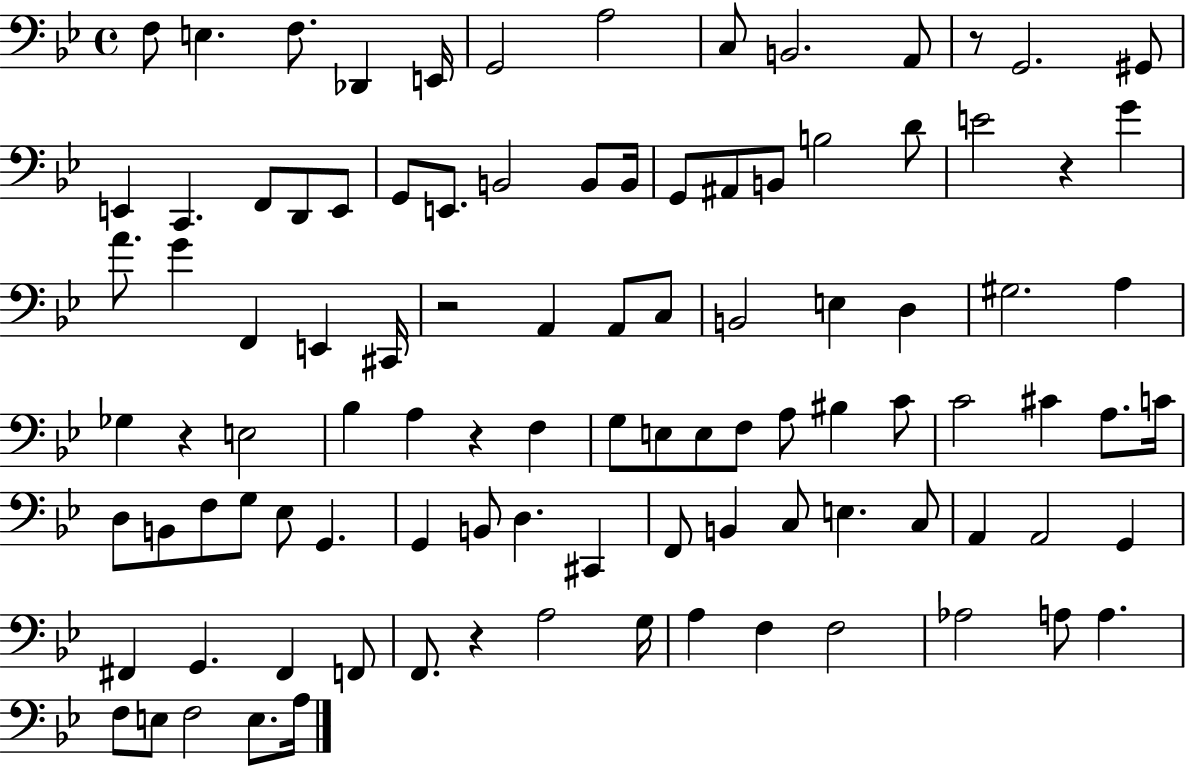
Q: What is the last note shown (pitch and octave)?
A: A3